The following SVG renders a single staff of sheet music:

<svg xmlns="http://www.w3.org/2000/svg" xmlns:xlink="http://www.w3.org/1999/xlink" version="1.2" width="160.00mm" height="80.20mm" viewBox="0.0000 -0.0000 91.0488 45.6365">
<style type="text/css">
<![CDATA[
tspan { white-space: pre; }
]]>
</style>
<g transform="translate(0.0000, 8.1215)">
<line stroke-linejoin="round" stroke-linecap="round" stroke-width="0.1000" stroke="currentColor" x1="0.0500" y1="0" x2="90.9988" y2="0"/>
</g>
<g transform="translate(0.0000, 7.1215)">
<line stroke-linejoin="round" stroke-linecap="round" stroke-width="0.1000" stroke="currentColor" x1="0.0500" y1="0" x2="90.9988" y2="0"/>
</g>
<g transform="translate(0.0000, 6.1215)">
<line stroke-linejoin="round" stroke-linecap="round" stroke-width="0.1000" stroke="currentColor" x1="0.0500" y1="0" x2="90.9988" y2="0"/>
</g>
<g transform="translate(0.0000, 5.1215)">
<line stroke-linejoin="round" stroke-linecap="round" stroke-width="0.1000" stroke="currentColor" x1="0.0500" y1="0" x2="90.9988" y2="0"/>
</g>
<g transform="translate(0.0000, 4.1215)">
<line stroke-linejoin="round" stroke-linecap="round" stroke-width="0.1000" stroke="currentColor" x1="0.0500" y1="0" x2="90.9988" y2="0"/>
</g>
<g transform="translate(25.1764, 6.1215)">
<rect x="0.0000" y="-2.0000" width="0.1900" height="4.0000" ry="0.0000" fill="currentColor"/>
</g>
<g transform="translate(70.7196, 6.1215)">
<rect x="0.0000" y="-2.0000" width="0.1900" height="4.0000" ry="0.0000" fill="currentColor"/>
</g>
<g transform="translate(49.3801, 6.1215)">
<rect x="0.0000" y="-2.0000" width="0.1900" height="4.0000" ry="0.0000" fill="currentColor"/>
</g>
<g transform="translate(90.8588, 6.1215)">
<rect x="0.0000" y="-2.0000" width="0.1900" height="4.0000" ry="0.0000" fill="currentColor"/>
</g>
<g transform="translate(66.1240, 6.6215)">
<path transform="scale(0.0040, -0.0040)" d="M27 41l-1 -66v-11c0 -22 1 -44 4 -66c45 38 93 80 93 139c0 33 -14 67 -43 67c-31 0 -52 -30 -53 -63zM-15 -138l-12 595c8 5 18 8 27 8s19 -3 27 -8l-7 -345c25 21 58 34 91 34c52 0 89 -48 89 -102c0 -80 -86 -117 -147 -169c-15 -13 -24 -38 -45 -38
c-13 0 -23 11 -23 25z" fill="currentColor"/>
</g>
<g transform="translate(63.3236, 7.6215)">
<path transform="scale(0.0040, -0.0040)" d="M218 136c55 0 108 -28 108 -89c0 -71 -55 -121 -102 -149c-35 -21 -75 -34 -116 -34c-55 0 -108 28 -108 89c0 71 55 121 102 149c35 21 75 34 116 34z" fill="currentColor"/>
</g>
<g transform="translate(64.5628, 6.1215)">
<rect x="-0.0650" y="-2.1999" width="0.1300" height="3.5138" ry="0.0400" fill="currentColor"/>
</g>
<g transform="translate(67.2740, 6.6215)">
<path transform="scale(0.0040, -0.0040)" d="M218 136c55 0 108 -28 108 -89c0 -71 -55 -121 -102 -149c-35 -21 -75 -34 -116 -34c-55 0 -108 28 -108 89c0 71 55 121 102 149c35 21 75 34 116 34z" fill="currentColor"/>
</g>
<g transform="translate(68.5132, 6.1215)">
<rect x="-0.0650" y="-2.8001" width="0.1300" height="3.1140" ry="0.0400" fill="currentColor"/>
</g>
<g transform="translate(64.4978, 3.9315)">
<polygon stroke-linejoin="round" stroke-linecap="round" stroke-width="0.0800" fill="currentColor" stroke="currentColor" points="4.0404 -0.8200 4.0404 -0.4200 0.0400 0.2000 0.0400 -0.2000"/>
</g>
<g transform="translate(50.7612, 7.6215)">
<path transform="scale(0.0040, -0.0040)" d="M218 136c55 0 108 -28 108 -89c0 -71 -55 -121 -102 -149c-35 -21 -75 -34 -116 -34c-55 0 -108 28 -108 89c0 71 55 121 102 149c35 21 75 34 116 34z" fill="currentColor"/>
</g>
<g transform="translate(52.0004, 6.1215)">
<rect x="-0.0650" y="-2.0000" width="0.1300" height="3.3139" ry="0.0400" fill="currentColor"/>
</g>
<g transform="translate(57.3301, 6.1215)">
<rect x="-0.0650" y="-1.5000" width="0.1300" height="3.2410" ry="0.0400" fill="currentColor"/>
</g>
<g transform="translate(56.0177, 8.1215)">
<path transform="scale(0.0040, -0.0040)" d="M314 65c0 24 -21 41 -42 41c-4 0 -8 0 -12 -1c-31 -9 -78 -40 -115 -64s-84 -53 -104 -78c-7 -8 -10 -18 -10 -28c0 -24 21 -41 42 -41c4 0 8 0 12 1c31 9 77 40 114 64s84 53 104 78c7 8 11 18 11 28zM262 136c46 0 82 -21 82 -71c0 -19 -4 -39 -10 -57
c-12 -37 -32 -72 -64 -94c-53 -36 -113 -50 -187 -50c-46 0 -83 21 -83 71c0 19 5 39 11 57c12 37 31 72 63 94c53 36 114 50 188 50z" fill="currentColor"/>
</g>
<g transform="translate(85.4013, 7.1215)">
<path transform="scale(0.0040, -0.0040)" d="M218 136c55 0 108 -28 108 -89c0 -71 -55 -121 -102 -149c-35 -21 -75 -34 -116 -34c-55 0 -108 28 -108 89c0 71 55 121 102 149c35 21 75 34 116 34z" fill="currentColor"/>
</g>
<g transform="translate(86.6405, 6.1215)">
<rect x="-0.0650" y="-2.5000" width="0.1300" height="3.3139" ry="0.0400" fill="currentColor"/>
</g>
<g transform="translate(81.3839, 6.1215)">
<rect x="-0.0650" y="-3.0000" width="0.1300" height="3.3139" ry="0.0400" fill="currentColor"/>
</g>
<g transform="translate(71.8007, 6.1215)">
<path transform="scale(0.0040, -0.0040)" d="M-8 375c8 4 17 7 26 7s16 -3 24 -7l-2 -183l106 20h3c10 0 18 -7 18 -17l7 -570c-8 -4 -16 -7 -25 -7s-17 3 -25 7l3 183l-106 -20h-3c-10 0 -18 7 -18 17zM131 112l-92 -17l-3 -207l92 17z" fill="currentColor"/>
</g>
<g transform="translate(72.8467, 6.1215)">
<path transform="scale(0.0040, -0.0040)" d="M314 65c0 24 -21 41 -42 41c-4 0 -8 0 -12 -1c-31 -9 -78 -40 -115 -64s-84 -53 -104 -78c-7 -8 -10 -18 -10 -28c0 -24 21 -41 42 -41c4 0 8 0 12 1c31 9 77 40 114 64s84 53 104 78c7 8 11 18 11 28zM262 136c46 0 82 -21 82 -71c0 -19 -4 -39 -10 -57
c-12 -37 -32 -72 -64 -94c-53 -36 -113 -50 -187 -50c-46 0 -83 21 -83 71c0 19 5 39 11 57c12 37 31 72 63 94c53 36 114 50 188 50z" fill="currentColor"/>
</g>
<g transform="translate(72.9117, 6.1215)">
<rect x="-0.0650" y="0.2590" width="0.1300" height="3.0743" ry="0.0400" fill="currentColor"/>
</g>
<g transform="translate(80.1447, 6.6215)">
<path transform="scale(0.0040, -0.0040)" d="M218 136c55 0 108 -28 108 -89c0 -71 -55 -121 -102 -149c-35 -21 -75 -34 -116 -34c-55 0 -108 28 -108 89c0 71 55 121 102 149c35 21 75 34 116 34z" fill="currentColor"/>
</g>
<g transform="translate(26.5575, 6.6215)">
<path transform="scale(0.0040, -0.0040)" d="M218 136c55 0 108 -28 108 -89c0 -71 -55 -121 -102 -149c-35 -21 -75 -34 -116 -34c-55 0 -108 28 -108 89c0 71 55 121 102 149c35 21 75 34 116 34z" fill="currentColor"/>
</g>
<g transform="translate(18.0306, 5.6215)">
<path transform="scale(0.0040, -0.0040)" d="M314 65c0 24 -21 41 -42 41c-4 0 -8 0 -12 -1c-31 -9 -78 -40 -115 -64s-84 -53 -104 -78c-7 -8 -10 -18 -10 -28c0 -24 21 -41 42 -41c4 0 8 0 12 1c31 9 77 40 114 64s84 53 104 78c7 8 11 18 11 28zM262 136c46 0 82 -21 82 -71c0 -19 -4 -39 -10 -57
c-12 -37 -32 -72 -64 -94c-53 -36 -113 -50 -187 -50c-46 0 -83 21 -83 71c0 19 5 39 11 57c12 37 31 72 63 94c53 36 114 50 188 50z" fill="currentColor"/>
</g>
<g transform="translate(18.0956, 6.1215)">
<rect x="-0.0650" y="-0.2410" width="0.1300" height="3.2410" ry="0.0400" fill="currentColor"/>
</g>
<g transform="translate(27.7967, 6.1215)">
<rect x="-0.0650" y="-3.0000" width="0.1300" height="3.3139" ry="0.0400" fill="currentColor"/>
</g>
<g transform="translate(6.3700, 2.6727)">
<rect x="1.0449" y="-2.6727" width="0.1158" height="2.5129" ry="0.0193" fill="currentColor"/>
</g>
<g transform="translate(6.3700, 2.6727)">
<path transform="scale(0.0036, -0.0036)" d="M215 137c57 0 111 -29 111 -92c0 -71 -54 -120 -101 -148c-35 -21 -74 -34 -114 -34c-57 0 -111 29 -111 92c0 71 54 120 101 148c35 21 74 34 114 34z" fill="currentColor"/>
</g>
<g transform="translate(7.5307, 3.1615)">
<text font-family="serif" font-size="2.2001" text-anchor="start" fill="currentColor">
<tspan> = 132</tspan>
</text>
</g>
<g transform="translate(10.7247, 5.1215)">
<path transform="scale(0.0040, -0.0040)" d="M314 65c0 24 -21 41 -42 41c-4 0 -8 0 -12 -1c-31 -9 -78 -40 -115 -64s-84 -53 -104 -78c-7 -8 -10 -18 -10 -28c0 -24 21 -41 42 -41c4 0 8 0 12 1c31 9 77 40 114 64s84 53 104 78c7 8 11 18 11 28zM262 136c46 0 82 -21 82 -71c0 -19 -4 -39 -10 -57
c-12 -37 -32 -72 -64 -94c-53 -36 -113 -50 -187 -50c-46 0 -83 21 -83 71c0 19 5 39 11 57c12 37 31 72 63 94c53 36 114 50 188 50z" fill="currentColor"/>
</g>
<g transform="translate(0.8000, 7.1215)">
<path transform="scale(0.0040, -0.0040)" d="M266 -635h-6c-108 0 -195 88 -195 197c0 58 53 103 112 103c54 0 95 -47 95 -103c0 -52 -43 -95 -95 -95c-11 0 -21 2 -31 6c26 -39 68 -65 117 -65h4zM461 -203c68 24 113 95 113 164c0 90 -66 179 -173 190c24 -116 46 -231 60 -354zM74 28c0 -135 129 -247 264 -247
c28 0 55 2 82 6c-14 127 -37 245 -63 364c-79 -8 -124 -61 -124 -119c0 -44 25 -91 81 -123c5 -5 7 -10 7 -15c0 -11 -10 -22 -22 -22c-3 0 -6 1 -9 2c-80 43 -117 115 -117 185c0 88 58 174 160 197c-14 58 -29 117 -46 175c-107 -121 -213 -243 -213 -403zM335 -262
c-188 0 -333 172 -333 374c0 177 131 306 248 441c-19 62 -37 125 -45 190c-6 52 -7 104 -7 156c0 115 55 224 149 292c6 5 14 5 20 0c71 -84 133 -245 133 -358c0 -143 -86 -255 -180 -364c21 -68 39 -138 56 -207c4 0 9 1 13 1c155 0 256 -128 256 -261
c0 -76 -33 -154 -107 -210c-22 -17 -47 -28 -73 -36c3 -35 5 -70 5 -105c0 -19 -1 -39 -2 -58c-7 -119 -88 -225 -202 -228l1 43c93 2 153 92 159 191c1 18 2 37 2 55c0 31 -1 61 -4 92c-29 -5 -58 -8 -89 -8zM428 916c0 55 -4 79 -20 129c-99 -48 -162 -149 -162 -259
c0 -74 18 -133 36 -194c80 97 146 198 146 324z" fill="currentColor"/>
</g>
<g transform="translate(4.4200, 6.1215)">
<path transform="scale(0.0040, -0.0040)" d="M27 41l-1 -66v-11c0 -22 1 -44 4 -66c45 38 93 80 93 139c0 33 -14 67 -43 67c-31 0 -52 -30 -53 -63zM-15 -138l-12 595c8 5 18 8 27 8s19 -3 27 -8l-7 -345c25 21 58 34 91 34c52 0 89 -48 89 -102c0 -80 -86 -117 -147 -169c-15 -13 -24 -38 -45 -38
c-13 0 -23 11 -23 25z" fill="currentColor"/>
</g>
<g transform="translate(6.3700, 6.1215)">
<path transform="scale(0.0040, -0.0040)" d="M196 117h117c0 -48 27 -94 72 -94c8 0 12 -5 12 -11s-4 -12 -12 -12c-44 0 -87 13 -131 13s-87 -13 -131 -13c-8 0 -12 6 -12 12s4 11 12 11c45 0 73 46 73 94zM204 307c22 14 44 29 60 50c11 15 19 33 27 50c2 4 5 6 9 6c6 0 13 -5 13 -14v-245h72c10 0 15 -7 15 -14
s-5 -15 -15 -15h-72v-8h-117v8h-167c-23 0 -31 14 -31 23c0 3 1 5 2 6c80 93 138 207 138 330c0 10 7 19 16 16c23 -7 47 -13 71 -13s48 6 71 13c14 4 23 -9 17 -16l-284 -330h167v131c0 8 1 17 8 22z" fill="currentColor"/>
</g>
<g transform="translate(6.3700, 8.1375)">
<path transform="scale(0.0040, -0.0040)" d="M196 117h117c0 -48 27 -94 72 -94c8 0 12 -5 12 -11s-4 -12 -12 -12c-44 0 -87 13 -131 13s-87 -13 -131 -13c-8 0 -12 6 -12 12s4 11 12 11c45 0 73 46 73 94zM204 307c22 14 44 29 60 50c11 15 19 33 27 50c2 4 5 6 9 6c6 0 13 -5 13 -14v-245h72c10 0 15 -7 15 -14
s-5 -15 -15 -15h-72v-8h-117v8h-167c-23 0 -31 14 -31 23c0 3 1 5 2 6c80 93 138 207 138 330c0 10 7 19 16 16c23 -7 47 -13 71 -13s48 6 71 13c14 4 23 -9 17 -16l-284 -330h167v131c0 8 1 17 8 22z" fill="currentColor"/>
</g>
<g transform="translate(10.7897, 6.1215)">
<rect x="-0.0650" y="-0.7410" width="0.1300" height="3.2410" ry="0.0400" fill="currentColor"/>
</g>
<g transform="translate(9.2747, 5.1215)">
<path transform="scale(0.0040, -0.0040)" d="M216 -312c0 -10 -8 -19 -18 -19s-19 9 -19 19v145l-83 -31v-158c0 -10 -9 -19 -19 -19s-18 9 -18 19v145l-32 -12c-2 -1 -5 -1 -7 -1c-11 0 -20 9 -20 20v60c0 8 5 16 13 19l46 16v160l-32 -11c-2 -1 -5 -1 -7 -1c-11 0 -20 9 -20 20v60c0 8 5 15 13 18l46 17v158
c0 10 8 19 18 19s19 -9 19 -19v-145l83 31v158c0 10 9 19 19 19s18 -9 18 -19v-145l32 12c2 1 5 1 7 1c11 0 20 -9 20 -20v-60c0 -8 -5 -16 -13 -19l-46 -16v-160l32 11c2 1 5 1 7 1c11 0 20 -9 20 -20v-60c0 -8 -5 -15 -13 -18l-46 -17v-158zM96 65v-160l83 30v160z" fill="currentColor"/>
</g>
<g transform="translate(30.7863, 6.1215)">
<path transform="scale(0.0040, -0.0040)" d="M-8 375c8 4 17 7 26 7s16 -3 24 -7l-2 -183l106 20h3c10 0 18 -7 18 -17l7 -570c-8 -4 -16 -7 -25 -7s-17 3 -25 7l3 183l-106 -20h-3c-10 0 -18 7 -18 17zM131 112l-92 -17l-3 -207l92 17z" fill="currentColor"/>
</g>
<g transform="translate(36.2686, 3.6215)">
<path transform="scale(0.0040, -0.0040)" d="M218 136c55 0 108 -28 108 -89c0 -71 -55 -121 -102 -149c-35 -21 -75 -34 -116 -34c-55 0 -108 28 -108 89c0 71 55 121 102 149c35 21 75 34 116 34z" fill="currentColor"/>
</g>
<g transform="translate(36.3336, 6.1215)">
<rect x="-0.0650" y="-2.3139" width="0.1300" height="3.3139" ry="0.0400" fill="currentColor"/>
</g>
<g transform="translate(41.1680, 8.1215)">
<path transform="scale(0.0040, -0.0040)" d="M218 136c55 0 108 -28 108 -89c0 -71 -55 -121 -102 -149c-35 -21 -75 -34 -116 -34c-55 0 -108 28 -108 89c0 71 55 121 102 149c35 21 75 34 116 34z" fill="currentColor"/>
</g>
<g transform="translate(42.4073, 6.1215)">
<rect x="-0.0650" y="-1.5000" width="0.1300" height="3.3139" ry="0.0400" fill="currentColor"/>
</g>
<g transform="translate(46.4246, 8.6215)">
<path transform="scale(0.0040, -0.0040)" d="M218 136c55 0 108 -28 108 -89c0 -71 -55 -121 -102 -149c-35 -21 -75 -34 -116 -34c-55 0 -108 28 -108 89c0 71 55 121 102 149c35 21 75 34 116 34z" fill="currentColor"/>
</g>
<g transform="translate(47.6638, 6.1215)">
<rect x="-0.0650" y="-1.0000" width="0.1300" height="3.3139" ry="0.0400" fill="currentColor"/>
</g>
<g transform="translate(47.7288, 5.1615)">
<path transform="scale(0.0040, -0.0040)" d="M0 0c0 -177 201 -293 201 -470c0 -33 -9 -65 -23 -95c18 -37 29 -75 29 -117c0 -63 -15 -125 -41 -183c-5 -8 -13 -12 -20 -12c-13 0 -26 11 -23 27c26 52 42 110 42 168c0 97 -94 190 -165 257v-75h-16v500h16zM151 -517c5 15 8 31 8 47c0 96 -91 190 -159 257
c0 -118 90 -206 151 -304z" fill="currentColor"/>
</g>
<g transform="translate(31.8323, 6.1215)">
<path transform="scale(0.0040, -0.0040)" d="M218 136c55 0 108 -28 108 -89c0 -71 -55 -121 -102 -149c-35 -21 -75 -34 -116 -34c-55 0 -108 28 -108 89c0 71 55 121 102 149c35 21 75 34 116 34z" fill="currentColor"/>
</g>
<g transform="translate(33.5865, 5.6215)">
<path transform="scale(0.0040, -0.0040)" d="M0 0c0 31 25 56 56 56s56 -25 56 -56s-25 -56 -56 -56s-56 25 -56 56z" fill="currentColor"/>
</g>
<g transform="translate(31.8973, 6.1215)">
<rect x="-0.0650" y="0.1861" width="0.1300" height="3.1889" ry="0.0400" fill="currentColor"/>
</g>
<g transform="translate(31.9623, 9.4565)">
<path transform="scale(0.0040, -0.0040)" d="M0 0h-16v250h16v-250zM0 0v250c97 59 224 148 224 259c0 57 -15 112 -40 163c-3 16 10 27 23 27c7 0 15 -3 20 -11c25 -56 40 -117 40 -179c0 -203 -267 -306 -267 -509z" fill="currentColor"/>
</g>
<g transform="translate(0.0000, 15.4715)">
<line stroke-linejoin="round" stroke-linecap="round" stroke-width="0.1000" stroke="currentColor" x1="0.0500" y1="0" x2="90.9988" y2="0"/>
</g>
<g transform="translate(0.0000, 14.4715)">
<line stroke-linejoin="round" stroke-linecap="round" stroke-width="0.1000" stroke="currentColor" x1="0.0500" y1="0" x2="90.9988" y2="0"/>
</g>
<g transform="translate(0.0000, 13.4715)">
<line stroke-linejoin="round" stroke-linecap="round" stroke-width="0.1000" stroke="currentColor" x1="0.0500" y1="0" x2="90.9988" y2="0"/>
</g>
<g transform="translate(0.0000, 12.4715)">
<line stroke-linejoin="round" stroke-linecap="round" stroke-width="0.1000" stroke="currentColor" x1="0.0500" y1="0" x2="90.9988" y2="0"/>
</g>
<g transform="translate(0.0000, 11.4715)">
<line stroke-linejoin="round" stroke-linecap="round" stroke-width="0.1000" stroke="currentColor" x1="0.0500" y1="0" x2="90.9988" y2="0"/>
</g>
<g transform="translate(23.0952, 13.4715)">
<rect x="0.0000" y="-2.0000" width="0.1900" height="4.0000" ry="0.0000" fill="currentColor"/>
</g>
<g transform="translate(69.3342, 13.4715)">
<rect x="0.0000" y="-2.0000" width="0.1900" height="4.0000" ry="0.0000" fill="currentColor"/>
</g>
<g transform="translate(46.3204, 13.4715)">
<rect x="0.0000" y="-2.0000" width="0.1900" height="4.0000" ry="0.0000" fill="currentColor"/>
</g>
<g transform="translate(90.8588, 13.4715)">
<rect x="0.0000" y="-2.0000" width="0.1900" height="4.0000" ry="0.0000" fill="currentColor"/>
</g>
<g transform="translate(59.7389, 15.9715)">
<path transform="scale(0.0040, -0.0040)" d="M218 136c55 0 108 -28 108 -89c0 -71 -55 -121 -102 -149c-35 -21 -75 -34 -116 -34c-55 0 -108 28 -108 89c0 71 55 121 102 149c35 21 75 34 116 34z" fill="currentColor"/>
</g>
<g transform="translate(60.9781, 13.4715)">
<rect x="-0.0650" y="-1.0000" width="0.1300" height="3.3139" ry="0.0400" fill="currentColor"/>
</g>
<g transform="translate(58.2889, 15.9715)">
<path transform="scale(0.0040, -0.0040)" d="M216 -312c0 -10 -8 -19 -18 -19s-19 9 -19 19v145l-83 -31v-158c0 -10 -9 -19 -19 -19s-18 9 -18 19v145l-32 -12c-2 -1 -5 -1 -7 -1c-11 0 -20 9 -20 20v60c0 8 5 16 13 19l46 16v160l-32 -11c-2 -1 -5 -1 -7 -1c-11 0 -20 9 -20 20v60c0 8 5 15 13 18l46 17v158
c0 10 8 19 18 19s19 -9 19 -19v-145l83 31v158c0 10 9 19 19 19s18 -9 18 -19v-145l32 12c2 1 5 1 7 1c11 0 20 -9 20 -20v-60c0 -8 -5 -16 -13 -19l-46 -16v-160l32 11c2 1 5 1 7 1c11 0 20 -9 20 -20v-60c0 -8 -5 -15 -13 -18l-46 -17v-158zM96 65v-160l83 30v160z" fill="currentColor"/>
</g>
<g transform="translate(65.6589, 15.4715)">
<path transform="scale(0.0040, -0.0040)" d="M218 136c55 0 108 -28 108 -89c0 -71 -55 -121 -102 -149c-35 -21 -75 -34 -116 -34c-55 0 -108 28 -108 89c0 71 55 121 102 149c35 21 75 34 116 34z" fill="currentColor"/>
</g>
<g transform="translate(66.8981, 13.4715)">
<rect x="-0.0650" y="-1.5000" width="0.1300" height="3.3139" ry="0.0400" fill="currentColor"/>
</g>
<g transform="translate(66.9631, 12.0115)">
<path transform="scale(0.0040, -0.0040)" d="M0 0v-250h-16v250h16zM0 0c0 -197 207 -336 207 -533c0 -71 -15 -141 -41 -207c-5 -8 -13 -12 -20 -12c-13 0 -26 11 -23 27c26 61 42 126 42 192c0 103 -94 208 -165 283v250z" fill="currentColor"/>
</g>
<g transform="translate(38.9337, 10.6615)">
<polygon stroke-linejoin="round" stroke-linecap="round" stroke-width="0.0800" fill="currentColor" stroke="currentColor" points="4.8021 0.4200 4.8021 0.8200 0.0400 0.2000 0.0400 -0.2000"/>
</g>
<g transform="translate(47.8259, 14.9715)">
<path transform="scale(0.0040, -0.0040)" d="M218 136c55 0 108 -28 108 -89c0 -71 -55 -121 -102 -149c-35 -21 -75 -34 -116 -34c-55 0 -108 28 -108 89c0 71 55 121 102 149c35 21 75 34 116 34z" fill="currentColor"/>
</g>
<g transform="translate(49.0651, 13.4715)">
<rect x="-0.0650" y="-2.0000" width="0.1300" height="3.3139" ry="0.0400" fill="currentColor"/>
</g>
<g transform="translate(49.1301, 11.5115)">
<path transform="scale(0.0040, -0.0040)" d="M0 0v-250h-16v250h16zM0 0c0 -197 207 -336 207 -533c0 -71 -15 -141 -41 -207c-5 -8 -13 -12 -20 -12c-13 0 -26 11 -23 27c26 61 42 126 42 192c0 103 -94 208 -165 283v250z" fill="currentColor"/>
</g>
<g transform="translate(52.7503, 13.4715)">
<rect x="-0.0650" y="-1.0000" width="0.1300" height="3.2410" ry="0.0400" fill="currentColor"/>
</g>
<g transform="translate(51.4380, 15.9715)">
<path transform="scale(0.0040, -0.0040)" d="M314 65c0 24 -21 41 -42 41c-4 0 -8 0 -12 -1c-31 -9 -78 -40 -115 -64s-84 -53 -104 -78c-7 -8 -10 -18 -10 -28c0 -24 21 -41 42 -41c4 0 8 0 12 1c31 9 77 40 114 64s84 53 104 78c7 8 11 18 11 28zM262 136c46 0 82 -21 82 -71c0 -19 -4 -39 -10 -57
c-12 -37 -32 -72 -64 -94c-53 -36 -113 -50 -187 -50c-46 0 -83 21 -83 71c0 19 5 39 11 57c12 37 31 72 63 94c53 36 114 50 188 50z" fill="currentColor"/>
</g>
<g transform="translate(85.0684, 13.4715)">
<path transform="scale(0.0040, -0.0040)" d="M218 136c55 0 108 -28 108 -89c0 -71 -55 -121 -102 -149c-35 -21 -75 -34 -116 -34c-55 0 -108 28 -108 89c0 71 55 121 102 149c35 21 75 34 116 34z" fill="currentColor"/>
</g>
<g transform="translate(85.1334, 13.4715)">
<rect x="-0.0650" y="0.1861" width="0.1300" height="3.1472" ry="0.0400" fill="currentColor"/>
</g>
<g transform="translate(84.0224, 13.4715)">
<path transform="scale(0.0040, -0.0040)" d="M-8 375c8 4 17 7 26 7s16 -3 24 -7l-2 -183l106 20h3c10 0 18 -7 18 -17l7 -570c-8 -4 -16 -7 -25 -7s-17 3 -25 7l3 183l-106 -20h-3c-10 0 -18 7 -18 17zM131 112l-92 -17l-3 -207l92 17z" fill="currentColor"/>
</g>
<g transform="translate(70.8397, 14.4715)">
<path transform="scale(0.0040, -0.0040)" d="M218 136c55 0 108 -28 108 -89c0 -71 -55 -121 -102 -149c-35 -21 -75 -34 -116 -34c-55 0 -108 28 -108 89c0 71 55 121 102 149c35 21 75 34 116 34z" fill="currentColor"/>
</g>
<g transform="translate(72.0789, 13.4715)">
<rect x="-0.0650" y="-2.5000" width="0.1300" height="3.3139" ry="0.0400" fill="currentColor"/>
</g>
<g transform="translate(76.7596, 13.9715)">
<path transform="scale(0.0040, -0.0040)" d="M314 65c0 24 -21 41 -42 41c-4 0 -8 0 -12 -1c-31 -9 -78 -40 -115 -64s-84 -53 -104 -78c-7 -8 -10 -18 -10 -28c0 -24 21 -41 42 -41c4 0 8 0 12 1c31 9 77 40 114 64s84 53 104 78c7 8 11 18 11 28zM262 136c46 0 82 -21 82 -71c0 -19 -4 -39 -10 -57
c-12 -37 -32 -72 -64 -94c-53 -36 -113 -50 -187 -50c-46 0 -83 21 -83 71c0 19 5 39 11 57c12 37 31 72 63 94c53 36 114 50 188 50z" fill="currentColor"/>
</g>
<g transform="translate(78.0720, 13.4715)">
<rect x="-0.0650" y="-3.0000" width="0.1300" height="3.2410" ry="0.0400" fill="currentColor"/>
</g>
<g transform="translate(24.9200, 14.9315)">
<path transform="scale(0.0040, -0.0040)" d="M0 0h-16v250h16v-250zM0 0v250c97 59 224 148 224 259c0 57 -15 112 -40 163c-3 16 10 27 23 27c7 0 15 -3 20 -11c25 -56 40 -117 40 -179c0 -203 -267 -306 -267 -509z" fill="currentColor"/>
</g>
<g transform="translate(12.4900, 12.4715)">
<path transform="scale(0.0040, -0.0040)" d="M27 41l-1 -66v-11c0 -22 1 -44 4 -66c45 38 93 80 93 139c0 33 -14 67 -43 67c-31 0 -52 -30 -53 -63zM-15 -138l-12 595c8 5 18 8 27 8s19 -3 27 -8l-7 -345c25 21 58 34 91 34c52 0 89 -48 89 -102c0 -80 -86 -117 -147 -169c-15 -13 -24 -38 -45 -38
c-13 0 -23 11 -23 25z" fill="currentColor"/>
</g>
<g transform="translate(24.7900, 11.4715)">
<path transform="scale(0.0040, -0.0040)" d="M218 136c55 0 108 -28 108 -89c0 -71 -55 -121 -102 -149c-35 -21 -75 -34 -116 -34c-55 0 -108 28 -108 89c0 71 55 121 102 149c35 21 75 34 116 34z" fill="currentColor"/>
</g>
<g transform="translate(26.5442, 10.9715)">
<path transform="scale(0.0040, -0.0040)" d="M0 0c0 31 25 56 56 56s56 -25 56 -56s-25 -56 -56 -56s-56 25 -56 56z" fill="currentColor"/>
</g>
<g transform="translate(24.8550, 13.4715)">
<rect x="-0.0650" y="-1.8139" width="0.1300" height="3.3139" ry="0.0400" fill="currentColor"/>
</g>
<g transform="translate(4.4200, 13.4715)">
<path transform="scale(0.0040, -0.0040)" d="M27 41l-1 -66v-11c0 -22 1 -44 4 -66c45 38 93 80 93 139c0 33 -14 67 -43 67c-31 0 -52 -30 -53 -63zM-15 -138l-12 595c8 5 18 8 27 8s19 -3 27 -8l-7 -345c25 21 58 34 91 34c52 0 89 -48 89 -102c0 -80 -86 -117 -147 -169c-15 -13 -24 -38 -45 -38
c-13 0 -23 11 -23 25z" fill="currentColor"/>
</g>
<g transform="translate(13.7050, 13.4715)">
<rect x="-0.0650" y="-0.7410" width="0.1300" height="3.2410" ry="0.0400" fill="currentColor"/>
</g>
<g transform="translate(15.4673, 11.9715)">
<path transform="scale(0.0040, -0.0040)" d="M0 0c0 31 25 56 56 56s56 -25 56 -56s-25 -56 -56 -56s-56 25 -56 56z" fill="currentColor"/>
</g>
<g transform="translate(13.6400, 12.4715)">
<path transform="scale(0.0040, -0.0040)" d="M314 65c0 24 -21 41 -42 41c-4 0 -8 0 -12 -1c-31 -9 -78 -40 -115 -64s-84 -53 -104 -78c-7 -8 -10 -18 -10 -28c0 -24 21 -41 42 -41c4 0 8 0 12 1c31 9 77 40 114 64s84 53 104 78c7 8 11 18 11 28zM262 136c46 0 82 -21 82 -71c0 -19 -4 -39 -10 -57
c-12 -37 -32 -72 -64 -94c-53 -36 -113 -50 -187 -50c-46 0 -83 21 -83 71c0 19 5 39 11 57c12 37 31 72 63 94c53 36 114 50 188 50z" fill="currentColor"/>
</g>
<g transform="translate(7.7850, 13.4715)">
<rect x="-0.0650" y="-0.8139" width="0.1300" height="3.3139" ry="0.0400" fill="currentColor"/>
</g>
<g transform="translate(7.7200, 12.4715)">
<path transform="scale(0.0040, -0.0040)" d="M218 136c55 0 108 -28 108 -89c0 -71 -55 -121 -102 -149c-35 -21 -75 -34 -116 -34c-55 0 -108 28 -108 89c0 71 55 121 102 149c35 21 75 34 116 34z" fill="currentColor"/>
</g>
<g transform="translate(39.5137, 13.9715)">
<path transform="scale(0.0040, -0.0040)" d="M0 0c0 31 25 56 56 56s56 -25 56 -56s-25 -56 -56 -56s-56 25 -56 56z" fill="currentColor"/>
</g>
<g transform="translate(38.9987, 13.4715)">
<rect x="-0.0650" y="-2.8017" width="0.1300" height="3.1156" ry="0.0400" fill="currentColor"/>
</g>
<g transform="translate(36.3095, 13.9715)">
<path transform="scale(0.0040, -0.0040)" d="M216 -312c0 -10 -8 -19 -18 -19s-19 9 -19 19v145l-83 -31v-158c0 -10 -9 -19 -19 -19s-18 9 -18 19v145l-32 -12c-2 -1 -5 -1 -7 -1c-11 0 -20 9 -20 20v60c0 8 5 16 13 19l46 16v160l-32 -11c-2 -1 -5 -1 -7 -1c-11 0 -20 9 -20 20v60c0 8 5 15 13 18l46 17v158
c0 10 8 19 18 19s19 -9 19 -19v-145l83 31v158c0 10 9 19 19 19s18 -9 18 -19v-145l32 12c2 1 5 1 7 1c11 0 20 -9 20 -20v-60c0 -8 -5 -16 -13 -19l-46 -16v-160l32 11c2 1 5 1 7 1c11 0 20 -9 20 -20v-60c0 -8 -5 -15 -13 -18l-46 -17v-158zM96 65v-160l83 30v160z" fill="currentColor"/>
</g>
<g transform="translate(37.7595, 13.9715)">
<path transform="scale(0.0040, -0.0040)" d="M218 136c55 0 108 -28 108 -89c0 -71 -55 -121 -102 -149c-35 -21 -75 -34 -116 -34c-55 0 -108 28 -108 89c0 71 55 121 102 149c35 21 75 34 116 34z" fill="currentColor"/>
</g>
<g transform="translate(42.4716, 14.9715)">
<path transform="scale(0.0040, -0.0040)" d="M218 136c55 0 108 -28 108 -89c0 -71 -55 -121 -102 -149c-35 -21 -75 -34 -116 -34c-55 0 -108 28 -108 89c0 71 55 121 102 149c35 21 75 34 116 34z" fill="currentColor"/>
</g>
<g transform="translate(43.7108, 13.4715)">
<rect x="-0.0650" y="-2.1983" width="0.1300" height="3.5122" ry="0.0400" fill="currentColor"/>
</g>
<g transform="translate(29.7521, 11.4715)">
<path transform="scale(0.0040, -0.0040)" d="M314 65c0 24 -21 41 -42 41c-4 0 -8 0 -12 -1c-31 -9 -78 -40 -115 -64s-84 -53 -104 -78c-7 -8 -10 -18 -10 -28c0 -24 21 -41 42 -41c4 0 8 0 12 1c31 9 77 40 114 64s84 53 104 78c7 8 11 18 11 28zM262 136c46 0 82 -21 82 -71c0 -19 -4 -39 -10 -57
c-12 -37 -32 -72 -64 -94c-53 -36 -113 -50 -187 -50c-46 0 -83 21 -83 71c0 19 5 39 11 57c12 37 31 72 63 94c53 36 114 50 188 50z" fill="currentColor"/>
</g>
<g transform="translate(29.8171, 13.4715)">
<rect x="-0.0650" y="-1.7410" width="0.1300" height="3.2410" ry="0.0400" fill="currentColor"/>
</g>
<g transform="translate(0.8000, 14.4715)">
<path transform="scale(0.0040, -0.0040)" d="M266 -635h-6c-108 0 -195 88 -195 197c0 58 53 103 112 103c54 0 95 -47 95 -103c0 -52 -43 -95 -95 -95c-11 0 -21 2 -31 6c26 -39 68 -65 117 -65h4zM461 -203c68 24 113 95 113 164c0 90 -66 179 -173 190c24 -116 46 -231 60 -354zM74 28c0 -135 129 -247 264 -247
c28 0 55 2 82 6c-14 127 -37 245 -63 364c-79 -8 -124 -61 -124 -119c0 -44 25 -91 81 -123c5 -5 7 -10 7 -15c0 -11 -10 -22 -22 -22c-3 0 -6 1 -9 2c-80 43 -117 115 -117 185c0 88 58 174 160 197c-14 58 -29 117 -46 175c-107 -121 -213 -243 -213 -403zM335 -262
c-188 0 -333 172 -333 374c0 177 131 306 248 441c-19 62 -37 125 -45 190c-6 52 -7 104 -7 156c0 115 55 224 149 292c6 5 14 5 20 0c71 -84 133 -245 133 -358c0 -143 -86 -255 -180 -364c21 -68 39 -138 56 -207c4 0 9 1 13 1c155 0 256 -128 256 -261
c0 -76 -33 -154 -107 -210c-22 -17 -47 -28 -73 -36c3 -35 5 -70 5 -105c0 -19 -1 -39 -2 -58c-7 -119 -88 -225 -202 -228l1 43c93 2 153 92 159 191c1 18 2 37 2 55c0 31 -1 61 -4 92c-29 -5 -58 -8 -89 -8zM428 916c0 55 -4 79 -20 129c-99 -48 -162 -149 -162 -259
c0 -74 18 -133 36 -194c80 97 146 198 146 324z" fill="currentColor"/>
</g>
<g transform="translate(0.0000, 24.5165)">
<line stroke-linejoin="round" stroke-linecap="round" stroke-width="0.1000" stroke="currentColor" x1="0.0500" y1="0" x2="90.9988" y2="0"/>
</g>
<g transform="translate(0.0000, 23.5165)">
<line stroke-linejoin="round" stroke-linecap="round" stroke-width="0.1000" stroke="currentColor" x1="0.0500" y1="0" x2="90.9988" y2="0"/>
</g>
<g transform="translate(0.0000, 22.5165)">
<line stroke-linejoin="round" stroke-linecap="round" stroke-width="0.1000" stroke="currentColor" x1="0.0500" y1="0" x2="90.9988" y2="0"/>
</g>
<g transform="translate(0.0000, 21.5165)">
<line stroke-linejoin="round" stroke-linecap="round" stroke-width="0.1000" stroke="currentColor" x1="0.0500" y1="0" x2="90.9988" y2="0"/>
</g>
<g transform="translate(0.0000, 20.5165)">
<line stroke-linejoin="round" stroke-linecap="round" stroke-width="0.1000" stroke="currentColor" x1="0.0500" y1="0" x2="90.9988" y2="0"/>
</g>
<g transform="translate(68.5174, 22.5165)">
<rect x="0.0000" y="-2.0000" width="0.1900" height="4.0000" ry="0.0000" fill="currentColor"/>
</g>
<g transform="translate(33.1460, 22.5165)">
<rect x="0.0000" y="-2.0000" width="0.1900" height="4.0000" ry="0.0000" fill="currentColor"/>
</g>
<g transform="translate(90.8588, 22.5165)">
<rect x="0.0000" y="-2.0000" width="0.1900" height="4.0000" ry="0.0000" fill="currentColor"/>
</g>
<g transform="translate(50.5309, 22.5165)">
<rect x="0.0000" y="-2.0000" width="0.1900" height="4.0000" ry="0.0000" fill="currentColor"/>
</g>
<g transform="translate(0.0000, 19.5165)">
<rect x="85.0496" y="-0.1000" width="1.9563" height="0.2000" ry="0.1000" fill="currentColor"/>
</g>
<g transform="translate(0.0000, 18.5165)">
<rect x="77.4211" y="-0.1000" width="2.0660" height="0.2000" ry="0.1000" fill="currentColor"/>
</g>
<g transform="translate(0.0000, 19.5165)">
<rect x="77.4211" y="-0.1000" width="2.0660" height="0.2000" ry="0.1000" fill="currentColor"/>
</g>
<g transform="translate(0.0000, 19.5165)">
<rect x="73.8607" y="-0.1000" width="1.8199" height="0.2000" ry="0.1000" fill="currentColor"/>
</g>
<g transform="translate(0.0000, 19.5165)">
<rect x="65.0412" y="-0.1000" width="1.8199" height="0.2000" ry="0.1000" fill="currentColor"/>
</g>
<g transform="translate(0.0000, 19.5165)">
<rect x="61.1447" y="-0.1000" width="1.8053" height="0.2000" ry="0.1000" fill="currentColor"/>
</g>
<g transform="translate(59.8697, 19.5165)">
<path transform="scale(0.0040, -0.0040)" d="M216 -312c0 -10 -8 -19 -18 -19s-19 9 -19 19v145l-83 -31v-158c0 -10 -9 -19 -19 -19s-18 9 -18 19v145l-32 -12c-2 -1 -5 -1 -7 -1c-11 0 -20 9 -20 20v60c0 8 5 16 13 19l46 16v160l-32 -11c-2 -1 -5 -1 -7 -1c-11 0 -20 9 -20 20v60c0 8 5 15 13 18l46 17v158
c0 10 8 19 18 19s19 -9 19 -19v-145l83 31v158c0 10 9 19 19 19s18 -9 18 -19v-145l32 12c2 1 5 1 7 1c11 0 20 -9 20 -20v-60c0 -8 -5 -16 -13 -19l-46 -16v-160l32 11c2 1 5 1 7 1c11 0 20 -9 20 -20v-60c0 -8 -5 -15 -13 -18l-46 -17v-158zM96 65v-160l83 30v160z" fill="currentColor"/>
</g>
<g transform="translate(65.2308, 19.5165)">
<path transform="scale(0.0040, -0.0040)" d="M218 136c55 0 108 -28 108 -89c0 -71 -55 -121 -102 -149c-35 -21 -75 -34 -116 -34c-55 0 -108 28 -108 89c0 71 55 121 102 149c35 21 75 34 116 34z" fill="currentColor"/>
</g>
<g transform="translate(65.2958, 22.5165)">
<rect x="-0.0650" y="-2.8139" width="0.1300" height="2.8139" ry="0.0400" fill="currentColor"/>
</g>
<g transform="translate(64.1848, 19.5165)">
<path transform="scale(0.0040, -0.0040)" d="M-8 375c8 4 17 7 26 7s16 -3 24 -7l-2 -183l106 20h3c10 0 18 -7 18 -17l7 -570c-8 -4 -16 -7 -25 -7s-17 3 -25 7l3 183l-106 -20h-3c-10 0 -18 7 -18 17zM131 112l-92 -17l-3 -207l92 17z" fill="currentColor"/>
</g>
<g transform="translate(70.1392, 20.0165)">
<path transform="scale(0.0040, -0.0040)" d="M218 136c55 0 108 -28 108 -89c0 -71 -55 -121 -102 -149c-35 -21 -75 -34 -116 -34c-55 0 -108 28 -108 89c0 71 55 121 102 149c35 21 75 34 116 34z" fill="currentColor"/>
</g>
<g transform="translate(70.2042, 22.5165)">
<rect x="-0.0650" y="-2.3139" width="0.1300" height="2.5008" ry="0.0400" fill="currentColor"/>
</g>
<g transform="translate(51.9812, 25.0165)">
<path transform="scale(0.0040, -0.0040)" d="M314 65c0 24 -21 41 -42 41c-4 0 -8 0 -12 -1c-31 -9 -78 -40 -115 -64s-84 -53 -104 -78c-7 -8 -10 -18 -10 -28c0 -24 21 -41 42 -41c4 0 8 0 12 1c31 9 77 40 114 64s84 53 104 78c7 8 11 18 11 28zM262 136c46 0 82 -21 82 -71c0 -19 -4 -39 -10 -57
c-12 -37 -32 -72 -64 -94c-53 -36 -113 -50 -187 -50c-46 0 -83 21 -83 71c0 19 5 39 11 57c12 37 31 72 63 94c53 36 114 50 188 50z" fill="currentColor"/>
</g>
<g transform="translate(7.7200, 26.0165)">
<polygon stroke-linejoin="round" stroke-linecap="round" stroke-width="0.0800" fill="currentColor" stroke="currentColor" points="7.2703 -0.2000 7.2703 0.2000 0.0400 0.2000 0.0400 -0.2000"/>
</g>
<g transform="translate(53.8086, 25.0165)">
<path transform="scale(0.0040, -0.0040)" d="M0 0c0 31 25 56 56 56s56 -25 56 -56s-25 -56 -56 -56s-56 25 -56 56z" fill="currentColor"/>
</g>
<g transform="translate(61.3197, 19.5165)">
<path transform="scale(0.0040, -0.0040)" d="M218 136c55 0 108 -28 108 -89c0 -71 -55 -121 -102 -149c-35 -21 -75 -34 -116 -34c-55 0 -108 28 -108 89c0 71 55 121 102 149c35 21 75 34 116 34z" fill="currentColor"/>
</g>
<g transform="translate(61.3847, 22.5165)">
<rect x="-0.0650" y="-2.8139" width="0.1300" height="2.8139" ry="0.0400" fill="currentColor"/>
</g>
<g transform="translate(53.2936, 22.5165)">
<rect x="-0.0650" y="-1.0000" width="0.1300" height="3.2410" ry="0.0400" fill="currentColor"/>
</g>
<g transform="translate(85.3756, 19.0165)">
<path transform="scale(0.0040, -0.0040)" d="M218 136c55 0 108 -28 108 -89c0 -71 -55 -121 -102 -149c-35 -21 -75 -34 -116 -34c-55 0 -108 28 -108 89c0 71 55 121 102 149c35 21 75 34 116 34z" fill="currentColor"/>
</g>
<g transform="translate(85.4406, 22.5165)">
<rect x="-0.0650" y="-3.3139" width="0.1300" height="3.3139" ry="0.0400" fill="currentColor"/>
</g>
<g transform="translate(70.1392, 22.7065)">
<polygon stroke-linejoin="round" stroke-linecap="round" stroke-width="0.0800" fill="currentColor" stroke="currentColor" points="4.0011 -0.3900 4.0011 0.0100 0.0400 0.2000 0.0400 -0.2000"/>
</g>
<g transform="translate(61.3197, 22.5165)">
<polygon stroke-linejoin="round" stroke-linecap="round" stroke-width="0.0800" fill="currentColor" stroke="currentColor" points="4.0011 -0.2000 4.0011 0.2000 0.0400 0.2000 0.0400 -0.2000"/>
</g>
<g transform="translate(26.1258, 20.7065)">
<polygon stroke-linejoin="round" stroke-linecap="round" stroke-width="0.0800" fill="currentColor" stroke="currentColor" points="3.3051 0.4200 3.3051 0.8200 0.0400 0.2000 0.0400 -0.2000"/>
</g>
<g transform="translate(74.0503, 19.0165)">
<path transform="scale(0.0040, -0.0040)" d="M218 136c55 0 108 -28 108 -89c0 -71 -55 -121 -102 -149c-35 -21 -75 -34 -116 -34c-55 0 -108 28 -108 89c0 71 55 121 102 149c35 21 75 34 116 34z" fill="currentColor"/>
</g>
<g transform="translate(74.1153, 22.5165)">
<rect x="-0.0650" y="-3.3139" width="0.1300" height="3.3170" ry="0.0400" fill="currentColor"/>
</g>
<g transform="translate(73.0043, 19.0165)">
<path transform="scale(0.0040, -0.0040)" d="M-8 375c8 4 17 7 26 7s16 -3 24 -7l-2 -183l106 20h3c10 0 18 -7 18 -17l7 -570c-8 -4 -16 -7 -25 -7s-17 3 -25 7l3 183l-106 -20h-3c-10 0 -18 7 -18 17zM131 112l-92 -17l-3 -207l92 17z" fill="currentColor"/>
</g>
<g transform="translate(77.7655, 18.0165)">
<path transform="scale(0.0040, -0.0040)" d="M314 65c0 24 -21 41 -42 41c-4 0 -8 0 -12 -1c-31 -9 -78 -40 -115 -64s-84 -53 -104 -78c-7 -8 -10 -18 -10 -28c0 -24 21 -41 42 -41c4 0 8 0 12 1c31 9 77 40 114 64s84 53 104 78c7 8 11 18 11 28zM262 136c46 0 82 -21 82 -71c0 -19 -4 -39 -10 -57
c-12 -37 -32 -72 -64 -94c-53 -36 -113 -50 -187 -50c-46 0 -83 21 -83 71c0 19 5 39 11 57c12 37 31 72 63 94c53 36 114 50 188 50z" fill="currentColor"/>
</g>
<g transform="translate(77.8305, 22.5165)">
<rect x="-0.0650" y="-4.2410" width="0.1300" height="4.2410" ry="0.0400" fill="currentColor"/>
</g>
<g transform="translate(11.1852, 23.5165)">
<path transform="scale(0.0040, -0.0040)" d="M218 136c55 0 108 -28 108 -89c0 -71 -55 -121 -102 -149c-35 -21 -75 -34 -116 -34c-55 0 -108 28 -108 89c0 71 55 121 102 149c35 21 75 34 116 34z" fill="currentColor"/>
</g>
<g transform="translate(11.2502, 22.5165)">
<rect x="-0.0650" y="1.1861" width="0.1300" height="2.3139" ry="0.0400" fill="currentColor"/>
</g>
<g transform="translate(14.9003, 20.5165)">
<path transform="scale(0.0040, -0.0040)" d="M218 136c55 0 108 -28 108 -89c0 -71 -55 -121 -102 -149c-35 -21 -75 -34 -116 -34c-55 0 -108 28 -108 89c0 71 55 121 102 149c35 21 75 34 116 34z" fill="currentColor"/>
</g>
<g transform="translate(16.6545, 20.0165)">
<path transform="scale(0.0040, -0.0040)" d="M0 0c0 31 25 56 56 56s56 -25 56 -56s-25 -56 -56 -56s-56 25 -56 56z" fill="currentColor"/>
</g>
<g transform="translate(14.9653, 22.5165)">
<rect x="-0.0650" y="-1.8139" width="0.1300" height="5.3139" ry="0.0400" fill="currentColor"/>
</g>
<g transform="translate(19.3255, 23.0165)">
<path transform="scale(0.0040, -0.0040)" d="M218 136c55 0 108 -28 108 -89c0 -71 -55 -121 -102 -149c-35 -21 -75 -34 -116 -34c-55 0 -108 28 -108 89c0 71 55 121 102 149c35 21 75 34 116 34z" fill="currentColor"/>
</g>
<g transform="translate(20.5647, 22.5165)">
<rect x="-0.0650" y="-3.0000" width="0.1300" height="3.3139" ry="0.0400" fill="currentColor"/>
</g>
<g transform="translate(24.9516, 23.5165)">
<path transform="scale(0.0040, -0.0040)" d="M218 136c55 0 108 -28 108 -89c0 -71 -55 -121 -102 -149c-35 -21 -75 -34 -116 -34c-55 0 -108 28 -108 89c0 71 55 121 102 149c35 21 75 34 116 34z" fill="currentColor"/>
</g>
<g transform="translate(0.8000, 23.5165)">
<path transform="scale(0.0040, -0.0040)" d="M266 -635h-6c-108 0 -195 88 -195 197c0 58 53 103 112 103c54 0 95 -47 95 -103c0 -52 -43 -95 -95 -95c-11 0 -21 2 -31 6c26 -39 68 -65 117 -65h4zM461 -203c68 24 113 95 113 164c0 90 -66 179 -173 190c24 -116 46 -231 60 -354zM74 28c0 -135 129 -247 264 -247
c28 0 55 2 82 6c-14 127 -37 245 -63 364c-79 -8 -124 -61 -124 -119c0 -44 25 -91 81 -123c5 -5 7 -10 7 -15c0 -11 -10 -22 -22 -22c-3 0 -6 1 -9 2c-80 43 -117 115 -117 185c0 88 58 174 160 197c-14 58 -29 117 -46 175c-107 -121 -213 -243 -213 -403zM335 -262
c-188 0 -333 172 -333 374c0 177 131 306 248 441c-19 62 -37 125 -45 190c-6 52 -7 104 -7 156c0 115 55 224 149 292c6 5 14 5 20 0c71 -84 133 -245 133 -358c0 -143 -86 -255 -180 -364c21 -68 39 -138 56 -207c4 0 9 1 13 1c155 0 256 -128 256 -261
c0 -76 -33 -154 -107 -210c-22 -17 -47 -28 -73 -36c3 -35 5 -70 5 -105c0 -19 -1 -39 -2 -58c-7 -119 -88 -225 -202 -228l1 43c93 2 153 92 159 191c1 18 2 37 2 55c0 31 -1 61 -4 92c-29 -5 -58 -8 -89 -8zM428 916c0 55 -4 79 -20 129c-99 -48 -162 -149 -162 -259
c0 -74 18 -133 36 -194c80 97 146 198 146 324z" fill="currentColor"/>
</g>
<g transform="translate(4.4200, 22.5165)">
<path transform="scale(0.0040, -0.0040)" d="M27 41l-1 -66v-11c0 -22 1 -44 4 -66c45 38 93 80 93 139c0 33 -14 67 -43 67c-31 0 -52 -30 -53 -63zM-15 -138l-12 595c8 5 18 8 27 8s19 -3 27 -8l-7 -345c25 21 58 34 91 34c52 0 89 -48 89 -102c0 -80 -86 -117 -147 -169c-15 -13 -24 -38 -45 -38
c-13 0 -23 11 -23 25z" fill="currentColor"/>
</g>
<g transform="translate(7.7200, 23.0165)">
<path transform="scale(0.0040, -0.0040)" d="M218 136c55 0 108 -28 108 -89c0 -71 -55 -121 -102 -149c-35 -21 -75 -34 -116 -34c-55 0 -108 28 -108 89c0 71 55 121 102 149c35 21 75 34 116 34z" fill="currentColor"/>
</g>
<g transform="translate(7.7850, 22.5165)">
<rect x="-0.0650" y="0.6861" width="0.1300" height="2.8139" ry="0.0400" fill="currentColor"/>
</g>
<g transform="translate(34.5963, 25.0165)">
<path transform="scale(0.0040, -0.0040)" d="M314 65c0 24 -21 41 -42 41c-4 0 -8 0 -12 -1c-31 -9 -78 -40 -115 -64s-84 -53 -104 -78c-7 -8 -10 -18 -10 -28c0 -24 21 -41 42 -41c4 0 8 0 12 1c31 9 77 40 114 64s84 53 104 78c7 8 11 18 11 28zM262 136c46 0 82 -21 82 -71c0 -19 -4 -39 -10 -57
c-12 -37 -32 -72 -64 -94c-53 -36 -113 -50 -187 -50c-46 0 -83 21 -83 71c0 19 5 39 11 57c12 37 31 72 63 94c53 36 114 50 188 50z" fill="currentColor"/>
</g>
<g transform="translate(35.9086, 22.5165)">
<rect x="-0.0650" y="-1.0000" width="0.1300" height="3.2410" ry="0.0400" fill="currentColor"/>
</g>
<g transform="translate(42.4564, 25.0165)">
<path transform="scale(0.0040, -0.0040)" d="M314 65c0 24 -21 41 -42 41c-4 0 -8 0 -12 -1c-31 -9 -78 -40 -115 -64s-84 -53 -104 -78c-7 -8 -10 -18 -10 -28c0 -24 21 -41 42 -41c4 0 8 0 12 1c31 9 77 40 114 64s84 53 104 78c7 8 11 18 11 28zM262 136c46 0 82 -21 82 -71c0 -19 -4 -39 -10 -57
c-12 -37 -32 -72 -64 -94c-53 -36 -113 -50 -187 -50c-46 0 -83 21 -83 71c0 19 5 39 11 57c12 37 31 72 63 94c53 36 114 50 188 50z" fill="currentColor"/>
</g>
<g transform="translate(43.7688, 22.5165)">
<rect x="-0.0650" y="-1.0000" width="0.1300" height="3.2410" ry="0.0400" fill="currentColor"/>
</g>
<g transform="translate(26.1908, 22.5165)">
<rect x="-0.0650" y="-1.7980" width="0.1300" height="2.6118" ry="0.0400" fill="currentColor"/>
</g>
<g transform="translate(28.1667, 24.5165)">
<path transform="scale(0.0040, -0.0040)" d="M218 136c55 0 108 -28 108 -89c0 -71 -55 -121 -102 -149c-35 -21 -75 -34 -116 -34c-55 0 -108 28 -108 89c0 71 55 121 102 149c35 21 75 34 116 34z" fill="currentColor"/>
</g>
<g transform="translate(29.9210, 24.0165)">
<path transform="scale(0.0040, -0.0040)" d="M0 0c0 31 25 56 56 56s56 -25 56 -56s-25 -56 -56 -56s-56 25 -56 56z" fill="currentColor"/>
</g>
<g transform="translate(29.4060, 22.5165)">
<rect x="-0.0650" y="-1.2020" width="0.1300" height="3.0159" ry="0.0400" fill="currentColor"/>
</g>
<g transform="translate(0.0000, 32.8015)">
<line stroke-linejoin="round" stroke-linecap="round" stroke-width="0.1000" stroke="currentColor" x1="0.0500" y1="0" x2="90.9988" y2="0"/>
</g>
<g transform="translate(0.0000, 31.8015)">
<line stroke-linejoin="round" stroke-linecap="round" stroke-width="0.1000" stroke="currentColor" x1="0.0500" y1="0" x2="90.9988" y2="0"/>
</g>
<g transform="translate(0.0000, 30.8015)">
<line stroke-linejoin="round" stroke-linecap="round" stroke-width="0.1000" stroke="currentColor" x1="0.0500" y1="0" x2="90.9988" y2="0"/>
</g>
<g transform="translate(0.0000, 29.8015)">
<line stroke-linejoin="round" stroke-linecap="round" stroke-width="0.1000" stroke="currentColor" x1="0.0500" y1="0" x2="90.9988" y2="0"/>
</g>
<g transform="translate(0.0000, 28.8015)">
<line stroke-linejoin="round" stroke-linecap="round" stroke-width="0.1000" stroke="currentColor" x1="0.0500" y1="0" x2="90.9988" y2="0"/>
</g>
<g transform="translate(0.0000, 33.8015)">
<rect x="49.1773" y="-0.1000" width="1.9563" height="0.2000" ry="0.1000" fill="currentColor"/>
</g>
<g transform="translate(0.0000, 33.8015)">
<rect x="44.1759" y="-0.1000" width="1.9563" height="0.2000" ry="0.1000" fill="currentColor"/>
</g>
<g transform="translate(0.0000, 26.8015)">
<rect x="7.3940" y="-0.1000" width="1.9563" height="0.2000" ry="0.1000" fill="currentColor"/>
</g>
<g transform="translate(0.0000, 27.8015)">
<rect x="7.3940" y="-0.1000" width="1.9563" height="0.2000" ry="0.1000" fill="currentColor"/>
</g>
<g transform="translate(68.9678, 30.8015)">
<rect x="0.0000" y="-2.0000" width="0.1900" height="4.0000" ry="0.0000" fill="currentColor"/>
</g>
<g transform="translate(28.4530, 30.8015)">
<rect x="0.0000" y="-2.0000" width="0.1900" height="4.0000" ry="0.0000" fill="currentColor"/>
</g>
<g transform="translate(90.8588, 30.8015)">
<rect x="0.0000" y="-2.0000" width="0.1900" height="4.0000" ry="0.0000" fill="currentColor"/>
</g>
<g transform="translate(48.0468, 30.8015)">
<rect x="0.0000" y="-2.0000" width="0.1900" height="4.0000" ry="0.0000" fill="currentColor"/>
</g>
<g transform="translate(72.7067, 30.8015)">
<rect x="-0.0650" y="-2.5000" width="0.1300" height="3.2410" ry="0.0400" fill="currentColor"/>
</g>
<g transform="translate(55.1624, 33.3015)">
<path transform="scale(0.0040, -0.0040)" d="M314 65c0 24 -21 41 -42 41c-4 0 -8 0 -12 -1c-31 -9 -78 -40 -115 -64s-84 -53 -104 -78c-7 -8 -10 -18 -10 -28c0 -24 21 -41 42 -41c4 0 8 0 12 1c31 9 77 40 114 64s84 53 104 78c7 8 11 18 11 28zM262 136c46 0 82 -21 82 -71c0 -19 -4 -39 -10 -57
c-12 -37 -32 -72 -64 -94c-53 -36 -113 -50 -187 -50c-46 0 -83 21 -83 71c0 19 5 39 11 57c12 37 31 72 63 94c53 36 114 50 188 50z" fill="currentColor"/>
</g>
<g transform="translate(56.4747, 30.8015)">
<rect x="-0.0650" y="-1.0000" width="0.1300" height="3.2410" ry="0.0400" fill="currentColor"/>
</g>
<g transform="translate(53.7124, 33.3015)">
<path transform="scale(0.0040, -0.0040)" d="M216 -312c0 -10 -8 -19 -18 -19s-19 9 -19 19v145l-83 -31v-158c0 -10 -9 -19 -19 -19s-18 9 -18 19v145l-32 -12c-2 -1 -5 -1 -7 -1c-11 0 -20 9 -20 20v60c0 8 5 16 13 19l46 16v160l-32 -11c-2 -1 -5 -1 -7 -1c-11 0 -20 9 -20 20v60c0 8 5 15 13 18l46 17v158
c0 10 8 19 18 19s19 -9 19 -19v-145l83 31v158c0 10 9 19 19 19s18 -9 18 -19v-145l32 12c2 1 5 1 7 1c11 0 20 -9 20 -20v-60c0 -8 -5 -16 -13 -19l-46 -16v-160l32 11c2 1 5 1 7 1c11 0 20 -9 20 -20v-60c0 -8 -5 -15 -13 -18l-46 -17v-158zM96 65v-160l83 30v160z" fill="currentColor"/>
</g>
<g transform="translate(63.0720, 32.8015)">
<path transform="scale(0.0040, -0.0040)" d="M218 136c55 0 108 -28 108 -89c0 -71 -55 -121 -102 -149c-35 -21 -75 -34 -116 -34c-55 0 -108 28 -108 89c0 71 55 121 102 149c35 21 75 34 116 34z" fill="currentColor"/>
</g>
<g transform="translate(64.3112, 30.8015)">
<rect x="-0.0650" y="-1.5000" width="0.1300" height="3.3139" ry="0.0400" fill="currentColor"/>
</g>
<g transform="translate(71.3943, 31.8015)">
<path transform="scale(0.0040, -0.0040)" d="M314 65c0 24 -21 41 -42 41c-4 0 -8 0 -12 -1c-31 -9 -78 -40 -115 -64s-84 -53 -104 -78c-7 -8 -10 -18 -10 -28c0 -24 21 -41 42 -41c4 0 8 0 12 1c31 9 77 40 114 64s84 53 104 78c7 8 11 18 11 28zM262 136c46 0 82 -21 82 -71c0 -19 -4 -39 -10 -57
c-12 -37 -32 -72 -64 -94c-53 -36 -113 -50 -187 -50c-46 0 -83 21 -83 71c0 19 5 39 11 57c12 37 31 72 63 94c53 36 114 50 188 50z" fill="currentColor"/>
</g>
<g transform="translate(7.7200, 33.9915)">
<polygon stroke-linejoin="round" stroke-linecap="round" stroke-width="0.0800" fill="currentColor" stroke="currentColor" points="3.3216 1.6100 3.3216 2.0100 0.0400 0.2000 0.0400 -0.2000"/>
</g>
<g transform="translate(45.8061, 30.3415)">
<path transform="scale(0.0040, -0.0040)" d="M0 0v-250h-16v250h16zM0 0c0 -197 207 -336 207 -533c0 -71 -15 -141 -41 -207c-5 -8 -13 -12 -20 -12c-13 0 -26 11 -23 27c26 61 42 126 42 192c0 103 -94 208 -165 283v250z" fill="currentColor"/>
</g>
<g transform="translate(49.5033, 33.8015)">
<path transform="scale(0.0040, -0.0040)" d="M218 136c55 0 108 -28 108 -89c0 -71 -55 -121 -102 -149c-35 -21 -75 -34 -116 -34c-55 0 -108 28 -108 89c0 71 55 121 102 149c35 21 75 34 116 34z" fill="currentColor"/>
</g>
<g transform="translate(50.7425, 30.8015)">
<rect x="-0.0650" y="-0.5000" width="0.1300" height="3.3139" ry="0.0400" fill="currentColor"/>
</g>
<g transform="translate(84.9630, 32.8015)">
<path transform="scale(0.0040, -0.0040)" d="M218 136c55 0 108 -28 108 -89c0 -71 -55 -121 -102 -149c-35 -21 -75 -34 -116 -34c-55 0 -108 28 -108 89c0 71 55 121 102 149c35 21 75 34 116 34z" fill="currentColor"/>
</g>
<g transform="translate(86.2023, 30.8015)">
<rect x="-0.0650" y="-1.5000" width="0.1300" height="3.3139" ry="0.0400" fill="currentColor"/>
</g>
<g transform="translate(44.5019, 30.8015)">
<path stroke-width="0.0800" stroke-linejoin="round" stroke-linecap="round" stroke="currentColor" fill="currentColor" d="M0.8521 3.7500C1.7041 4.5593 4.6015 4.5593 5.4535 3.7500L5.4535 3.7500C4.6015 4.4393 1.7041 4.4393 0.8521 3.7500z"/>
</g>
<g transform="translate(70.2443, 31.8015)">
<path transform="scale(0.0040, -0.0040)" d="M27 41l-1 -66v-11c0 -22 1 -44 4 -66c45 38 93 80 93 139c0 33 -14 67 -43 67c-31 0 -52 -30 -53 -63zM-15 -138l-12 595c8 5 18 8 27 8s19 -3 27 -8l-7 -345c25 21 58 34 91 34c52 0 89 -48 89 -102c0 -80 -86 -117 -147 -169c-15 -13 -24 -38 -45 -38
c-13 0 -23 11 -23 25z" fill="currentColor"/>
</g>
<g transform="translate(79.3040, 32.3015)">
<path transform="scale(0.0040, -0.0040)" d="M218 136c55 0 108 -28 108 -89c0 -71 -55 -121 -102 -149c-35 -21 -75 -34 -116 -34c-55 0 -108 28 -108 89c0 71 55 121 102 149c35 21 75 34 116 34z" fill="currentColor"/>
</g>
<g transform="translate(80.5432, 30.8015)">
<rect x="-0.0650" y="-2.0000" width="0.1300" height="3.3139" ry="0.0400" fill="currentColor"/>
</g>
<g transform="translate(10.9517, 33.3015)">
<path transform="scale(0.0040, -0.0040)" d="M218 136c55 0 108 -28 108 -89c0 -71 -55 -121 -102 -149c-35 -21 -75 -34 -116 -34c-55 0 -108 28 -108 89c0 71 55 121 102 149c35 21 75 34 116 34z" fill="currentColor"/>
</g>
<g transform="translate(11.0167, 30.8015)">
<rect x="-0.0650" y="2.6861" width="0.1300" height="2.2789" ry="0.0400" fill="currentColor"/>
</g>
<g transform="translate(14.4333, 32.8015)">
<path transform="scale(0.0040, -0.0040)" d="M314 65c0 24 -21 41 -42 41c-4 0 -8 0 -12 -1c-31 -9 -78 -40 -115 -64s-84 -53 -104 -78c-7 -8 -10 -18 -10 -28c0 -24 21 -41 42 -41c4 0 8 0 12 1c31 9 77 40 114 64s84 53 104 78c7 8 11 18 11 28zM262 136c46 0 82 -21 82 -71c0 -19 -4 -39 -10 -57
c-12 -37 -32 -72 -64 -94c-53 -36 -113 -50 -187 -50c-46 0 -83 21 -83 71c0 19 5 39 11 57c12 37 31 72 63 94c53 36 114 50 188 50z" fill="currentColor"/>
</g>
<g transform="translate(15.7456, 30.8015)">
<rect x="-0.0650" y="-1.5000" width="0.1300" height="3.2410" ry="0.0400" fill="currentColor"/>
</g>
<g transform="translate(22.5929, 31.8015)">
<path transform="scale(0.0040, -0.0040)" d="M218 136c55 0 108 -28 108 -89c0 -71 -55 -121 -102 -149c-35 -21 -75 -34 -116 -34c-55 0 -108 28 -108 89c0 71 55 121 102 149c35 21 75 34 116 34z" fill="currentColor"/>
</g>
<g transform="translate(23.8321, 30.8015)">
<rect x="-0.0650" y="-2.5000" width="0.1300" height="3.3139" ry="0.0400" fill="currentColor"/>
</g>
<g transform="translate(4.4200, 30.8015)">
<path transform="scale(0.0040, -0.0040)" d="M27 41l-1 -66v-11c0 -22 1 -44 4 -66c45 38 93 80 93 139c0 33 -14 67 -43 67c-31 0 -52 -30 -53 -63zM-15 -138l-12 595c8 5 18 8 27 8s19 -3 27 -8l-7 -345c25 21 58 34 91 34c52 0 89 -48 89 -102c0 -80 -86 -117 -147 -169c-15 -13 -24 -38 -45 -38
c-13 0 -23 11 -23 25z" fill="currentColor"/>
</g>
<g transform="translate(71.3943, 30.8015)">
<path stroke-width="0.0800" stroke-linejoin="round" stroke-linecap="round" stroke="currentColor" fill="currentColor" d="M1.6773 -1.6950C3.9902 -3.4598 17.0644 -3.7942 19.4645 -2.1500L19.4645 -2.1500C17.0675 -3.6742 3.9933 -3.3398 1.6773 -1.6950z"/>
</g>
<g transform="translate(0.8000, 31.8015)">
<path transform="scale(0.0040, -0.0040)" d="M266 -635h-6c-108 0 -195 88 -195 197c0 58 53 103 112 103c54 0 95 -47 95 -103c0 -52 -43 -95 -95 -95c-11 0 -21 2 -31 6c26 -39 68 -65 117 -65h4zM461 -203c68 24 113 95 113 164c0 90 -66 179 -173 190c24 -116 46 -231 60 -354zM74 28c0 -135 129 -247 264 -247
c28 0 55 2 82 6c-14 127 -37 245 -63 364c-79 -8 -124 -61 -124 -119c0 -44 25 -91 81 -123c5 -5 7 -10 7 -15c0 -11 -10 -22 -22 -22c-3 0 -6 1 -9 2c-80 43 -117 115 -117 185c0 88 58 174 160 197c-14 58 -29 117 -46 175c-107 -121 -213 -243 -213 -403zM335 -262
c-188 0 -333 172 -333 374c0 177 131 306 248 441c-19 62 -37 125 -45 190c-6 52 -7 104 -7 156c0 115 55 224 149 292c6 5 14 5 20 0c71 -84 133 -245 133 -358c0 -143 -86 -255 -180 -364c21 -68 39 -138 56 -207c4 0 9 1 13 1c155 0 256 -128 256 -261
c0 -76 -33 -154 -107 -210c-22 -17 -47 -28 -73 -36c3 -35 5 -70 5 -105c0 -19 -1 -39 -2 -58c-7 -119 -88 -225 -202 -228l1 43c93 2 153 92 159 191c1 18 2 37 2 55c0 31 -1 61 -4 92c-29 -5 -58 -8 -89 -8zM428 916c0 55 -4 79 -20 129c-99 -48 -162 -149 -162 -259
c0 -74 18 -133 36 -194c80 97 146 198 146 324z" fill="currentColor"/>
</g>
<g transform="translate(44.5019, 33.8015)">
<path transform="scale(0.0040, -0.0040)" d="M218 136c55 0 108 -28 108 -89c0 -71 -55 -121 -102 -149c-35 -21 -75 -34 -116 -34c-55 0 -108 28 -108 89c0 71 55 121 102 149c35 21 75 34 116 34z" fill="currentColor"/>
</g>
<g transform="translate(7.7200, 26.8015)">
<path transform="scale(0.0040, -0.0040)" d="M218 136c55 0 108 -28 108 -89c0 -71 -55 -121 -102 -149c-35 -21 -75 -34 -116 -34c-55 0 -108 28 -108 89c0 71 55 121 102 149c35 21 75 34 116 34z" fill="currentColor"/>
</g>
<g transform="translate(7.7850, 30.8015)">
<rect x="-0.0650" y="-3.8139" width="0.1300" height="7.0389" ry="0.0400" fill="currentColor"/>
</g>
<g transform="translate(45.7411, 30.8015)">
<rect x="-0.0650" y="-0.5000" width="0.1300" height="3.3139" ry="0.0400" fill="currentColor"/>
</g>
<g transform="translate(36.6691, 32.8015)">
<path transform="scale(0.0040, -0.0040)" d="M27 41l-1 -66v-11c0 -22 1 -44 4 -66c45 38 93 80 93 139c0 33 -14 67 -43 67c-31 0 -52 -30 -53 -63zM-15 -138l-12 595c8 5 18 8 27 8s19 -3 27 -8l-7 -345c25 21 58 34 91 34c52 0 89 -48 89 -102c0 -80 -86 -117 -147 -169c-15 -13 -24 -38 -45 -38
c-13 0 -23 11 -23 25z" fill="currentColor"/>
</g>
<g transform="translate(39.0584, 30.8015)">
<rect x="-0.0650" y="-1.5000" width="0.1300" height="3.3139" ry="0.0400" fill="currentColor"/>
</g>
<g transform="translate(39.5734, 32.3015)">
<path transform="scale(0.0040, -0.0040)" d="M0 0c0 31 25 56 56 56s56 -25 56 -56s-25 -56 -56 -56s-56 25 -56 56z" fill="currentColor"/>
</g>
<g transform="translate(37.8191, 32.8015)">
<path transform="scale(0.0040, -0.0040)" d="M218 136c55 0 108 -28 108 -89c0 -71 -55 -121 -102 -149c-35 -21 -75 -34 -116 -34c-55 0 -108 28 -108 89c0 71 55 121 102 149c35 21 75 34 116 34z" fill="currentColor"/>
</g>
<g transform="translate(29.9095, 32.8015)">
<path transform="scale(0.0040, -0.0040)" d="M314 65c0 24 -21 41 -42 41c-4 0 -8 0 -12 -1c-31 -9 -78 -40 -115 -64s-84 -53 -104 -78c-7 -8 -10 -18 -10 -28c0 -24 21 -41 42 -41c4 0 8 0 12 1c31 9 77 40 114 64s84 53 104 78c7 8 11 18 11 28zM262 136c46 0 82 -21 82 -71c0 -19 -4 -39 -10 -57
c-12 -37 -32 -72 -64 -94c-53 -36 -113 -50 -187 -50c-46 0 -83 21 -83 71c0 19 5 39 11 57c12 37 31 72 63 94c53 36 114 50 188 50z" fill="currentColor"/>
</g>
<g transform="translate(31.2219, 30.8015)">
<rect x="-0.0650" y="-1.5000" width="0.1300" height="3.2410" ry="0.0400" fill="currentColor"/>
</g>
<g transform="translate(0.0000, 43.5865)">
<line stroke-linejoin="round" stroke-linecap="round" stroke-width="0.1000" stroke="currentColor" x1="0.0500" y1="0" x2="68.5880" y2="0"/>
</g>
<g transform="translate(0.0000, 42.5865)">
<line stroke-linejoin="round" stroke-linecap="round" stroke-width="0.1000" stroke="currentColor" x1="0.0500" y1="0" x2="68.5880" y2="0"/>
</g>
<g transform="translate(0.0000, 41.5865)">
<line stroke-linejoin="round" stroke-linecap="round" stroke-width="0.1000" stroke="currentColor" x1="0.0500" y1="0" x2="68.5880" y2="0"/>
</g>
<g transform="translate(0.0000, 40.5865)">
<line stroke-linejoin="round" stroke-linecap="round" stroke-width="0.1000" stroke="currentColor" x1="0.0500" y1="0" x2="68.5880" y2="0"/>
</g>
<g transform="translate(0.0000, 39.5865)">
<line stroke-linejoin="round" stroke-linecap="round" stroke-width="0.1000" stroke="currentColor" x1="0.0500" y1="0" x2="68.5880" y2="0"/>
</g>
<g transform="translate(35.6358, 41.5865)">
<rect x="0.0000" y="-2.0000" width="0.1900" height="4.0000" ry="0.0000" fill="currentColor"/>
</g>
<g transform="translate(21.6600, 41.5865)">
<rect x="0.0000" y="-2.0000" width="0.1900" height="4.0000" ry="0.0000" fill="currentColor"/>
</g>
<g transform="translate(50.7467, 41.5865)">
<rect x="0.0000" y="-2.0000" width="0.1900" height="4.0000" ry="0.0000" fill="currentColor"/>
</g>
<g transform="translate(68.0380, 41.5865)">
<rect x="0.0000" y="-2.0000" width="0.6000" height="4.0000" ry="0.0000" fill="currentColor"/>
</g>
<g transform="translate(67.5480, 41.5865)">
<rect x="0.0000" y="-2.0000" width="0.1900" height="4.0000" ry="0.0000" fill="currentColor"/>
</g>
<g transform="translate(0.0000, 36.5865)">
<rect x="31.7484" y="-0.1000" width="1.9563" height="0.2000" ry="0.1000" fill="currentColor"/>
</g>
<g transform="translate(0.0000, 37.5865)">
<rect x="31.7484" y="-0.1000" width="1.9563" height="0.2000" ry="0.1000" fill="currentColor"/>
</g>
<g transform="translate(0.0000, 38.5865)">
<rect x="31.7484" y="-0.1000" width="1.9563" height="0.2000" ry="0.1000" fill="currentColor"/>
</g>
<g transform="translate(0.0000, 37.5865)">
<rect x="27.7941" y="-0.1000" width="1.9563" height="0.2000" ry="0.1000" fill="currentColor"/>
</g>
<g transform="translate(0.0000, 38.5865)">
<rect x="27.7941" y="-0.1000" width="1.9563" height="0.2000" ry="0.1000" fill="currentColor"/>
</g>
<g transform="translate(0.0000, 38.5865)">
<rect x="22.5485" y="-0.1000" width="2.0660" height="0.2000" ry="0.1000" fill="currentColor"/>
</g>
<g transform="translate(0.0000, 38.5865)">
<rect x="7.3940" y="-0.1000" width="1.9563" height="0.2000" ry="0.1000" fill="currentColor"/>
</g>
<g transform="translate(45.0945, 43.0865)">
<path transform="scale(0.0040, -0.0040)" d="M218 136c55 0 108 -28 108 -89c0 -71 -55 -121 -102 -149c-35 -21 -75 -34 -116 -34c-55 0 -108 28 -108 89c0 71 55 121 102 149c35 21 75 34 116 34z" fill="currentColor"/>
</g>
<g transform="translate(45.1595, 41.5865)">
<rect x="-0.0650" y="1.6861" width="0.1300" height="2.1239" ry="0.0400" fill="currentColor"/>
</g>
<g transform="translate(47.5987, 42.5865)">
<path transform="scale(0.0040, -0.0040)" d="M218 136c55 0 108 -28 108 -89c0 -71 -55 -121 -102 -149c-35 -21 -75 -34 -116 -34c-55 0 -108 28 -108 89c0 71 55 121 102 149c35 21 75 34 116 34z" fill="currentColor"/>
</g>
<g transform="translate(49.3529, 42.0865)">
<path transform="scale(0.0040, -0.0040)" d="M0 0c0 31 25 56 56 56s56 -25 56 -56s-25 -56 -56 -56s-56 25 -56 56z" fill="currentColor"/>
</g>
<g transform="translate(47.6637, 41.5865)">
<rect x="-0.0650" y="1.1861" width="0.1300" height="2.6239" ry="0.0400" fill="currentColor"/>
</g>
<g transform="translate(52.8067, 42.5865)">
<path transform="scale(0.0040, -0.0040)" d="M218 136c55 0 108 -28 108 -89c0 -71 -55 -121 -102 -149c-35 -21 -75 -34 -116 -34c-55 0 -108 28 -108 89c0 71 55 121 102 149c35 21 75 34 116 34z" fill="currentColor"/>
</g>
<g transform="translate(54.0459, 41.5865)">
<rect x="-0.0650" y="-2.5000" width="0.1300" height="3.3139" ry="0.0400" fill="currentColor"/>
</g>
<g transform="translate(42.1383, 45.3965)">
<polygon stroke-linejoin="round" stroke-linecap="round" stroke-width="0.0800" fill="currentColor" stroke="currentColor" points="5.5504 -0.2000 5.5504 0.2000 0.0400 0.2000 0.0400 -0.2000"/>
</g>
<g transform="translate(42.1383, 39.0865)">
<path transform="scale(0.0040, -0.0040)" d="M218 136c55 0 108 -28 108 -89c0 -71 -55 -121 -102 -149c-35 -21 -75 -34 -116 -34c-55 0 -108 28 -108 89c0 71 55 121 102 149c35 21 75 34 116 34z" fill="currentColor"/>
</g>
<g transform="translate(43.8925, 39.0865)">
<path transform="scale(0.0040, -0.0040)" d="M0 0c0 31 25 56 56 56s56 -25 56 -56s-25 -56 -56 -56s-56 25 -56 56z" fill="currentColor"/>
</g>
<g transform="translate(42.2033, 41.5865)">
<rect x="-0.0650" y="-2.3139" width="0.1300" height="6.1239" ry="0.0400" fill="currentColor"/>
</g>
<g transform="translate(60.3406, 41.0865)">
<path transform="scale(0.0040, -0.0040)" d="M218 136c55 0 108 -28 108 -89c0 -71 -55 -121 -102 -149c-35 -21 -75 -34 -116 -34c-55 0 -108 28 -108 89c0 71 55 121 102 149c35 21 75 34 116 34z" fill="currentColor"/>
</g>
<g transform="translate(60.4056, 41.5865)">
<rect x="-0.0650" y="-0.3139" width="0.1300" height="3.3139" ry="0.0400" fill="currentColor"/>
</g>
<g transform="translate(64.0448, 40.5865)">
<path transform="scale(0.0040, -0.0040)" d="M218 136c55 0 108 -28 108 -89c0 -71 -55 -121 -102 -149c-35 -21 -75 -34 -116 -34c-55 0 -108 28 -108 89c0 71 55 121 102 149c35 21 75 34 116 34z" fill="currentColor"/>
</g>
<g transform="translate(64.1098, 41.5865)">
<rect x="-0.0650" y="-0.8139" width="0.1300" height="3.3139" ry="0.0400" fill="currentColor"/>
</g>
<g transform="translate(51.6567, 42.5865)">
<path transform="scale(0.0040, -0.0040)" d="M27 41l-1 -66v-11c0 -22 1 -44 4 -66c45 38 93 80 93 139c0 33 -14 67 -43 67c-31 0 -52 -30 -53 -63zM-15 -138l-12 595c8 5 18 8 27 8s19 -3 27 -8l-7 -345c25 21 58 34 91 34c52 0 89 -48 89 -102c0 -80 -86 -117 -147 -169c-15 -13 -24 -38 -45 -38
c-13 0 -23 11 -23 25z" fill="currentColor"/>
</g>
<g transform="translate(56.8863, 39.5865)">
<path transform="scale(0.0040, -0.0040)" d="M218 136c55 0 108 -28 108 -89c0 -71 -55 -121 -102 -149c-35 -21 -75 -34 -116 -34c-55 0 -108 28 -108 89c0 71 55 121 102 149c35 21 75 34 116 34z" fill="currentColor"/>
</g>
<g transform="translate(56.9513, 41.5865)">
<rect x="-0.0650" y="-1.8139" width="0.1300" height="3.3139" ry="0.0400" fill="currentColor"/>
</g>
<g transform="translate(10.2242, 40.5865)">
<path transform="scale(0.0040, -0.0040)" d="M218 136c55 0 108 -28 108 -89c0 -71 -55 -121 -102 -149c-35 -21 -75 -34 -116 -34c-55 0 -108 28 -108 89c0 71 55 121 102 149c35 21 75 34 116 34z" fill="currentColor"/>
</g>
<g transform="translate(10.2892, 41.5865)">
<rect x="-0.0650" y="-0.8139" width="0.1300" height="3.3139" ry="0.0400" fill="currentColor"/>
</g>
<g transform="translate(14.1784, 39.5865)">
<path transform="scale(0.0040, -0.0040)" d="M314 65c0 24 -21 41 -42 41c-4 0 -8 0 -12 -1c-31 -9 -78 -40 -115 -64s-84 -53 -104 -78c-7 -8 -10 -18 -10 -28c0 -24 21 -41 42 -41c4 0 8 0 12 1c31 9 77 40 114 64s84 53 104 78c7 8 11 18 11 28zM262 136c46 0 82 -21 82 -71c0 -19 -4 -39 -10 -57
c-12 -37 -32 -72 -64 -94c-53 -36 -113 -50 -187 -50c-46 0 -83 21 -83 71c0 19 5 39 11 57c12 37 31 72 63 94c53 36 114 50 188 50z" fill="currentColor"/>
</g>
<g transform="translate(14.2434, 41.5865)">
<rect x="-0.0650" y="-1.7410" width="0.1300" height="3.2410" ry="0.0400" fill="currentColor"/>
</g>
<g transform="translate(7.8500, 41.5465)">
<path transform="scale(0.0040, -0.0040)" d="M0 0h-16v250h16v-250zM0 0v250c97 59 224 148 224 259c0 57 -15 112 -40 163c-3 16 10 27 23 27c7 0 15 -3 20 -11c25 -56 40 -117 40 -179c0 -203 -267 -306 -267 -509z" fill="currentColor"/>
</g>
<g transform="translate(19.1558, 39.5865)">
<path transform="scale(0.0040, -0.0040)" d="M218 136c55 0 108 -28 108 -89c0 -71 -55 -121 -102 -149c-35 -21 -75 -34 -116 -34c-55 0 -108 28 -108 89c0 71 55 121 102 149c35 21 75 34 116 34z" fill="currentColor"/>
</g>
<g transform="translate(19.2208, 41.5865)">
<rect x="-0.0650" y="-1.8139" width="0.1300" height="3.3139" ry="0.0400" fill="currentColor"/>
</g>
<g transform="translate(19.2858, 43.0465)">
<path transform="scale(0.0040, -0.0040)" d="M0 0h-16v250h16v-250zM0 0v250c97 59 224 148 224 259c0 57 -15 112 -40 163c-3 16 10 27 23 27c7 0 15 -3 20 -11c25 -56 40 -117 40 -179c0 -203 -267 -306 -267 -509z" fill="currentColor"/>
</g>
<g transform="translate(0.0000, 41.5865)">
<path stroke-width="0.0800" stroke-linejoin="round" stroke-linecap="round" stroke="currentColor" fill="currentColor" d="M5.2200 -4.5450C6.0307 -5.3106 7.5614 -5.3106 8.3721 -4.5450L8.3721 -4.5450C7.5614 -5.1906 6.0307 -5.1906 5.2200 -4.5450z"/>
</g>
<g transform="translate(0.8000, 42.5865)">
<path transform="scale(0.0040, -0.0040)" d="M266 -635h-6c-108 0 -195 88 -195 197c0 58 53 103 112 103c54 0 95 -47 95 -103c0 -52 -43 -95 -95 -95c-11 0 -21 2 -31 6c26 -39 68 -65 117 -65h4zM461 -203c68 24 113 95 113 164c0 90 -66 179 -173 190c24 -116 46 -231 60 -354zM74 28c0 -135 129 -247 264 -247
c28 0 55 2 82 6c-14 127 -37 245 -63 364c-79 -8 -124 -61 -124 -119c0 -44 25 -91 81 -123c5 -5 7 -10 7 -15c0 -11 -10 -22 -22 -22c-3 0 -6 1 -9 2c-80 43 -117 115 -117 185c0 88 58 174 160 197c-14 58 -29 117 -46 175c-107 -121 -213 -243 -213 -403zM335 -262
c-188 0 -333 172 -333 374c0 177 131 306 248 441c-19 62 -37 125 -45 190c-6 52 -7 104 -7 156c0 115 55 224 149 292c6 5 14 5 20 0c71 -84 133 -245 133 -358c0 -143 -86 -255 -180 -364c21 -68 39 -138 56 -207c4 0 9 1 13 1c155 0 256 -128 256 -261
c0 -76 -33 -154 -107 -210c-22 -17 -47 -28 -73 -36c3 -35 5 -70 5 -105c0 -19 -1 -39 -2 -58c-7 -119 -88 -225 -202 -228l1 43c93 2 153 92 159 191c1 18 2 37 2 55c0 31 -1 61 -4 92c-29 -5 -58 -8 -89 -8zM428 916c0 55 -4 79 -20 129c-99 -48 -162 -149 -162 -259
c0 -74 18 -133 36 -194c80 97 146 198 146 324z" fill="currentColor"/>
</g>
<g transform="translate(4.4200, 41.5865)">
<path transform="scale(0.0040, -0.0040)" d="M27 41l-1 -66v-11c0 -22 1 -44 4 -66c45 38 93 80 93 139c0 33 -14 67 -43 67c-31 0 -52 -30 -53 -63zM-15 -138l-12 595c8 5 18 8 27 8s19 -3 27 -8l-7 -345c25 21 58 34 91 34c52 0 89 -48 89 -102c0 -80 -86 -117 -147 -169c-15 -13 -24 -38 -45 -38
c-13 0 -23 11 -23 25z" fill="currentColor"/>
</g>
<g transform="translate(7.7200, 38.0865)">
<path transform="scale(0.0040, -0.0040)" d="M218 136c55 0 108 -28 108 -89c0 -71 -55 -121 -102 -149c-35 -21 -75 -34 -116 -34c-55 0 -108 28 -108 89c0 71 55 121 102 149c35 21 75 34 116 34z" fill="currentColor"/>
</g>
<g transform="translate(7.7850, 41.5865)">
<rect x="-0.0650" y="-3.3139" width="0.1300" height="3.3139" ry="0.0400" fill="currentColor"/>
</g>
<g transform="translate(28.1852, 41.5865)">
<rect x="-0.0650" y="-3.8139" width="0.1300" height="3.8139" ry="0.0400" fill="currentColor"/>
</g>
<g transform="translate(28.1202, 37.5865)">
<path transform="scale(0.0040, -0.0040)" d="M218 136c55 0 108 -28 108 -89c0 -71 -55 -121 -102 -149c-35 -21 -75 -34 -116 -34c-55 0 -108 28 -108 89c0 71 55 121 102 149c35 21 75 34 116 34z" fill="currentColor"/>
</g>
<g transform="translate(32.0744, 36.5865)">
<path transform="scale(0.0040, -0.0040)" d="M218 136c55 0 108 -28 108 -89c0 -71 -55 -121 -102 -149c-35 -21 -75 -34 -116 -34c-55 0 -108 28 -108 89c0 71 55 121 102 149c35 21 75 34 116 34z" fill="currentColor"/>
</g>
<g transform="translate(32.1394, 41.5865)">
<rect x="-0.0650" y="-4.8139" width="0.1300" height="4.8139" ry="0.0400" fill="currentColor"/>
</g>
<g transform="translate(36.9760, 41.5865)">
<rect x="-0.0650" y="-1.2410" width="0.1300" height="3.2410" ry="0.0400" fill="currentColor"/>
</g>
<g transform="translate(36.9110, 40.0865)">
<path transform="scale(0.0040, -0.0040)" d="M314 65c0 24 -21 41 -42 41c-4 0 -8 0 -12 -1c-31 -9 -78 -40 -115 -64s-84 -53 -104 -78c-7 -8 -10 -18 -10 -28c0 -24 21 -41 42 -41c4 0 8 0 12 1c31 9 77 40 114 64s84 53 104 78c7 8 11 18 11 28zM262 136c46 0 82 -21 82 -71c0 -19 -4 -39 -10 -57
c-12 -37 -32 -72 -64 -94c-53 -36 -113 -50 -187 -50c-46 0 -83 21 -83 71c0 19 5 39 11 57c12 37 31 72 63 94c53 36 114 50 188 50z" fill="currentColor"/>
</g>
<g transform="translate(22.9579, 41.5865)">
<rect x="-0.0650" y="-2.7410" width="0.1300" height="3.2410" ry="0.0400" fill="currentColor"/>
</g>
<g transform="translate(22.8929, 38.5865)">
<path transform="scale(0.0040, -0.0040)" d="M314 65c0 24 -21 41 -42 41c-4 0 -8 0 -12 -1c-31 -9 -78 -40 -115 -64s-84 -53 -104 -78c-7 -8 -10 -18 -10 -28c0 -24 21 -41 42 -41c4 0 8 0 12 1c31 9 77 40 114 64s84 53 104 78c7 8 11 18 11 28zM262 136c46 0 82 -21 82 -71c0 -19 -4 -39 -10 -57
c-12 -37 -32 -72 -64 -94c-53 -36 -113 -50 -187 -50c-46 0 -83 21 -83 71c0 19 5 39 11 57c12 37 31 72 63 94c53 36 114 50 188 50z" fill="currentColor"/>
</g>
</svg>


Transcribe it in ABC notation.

X:1
T:
M:4/4
L:1/8
Q:1/4=132
K:F
^d4 c4 | A2 =B3/2 g2 E2 D/2 | F2 E4 F _A | =B4 A2 G2 |
d2 _d6 | f3/2 f4 ^A3/2 F | F D4 ^D2 E | G2 A4 =B2 |
A G f3/2 A2 G E3/2 | D4 D4 | D6 ^a =a | g =b d'4 =b2 |
c' D E4 G2 | E4 _E3 C- | C2 ^D4 E2 | (_G4 F2 E2 |
b) d2 f4 f | a4 c'2 e'2 | e4 g3/2 F G3/2 | _G2 f2 c2 d2 |]